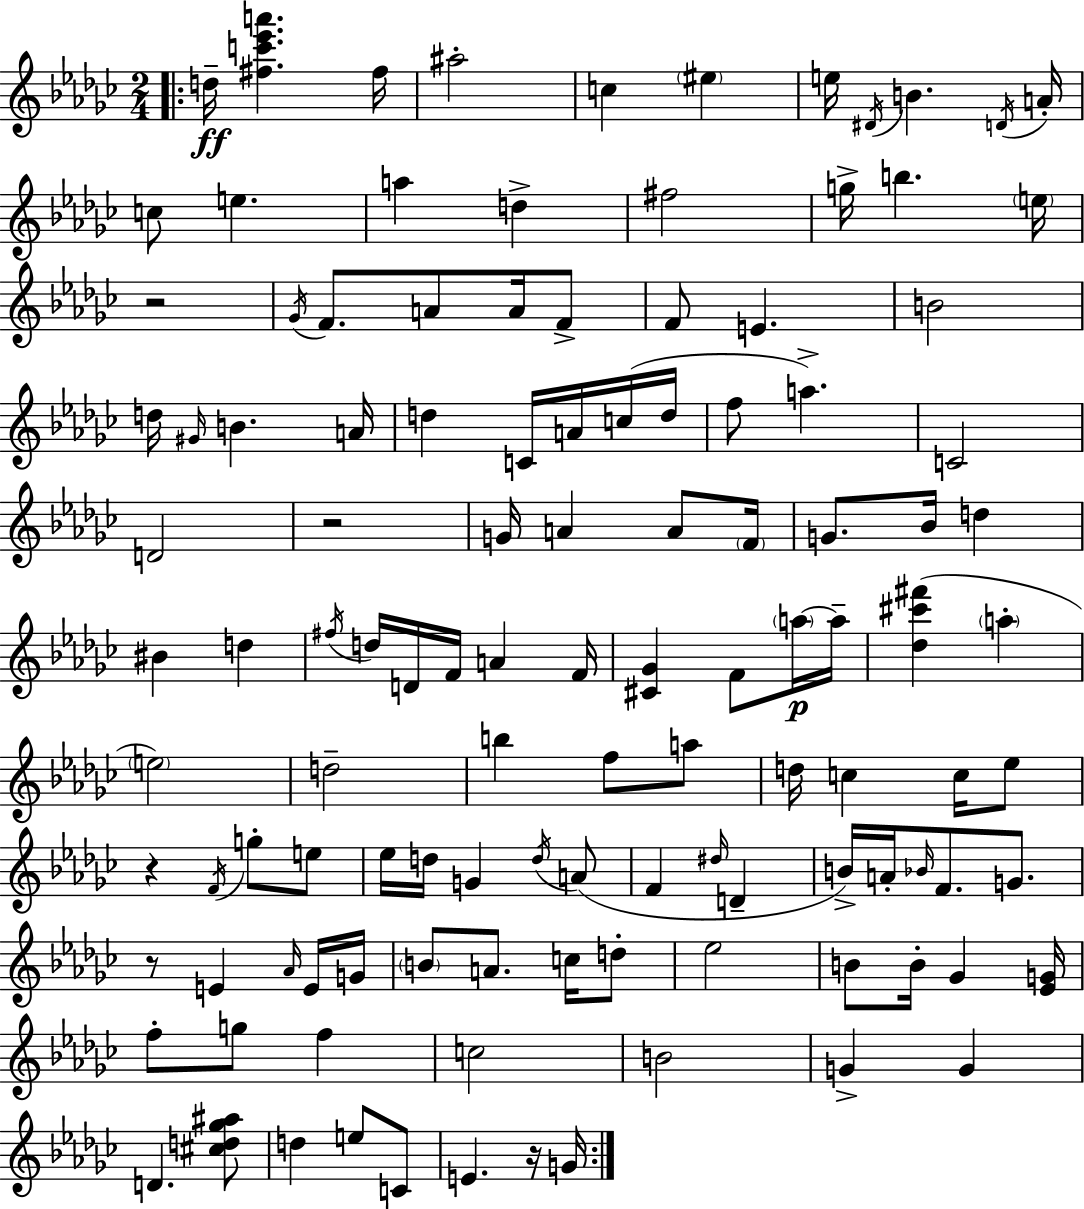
X:1
T:
M:2/4
L:1/8
K:Ebm
|: !ff!!tenuto!=d/2 [^f=c'e'=a']3 ^f/2 | .^a4 | =c2 ^e2 | =e/2 {/^D/2} =B3 {/=D/2} .=A/2 |
=c =e3 | =a2 !accent!=d2 | ^f4 | !accent!=g/2 =b3 =e/2 |
z4 | {/G/2} F3/2 =A =A/2 !accent!F | F =E3 | =B4 |
=d/2 {^G/2} =B3 =A/2 | =d2 =C/2 =A/2 (=c/2 =d/2 | f !accent!=a3) | =C4 |
=D4 | z4 | =G/2 =A2 =A F/2 | =G3/2 B/2 =d2 |
^B2 =d2 | {/^f/2} =d/2 =D/2 =F/2 =A2 =F/2 | [^CG]2 F !p!=a/2- !tenuto!=a/2 | ([d^c'^f']2 .=a2 |
=e4) | !tenuto!=d4 | =b2 f =a | =d/2 =c2 =c/2 e |
z2 {/F/2} .=g =e | e/2 =d/2 =G2 {/=d/2} (=A | F2 {^d/2} !tenuto!=D2 | !accent!=B/2) .=A/2 {_B/2} F3/2 =G3/2 |
z =E2 {A/2} =E/2 =G/2 | =B =A3/2 =c/2 .=d | e4 | =B .=B/2 G2 [E=G]/2 |
.f =g f2 | =c4 | =B4 | !accent!=G2 =G2 |
=D3 [^c=dg^a] | =d2 =e =C | =E3 z/2 =G/2 :|